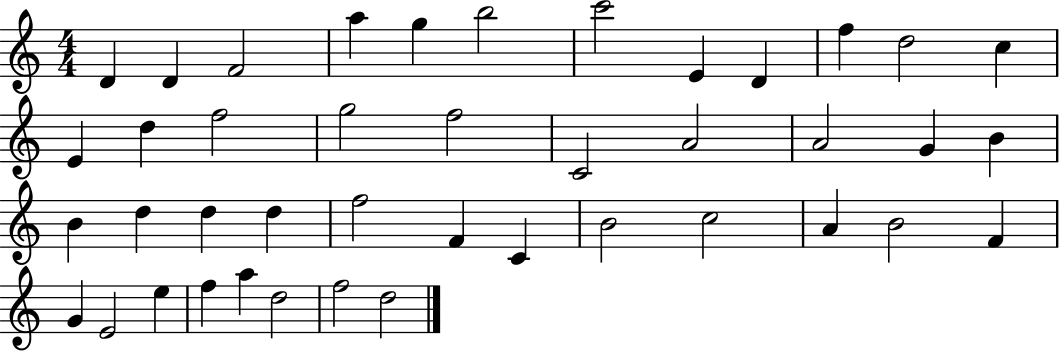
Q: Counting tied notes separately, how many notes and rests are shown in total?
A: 42